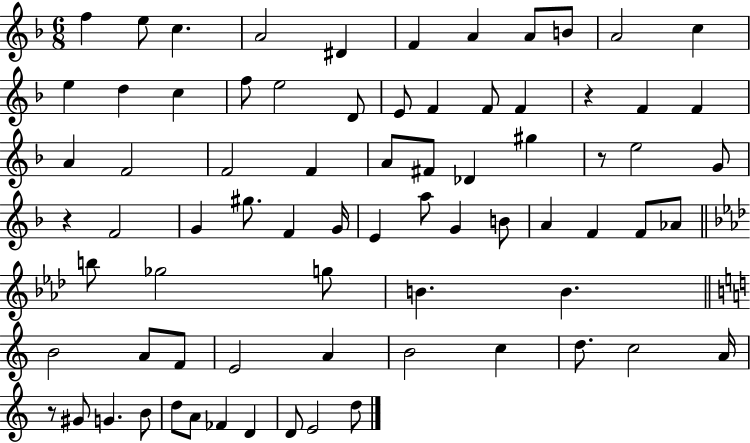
{
  \clef treble
  \numericTimeSignature
  \time 6/8
  \key f \major
  f''4 e''8 c''4. | a'2 dis'4 | f'4 a'4 a'8 b'8 | a'2 c''4 | \break e''4 d''4 c''4 | f''8 e''2 d'8 | e'8 f'4 f'8 f'4 | r4 f'4 f'4 | \break a'4 f'2 | f'2 f'4 | a'8 fis'8 des'4 gis''4 | r8 e''2 g'8 | \break r4 f'2 | g'4 gis''8. f'4 g'16 | e'4 a''8 g'4 b'8 | a'4 f'4 f'8 aes'8 | \break \bar "||" \break \key f \minor b''8 ges''2 g''8 | b'4. b'4. | \bar "||" \break \key c \major b'2 a'8 f'8 | e'2 a'4 | b'2 c''4 | d''8. c''2 a'16 | \break r8 gis'8 g'4. b'8 | d''8 a'8 fes'4 d'4 | d'8 e'2 d''8 | \bar "|."
}